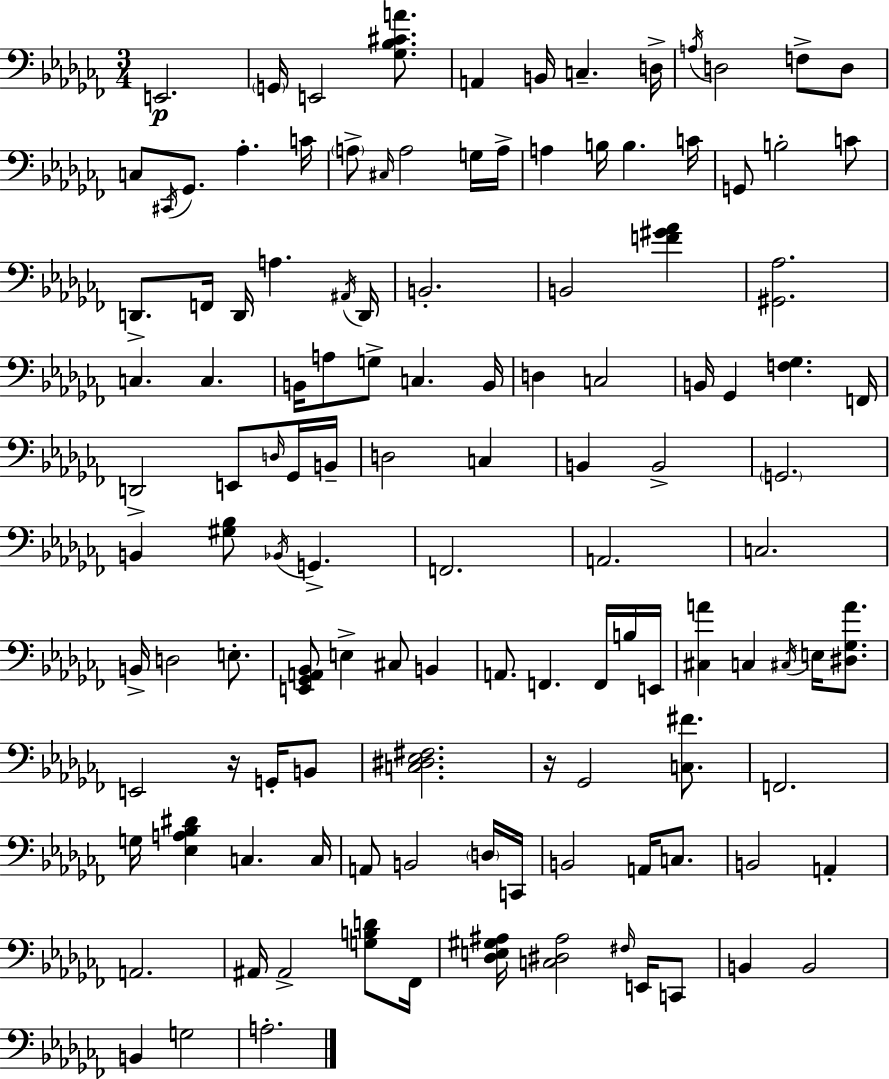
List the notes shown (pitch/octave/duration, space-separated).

E2/h. G2/s E2/h [Gb3,Bb3,C#4,A4]/e. A2/q B2/s C3/q. D3/s {A3/s} D3/h F3/e D3/e C3/e {C#2/s} Gb2/e. Ab3/q. C4/s A3/e {C#3/s} A3/h G3/s A3/s A3/q B3/s B3/q. C4/s G2/e B3/h C4/e D2/e. F2/s D2/s A3/q. {A#2/s} D2/s B2/h. B2/h [F4,G#4,Ab4]/q [G#2,Ab3]/h. C3/q. C3/q. B2/s A3/e G3/e C3/q. B2/s D3/q C3/h B2/s Gb2/q [F3,Gb3]/q. F2/s D2/h E2/e {D3/s} Gb2/s B2/s D3/h C3/q B2/q B2/h G2/h. B2/q [G#3,Bb3]/e {Bb2/s} G2/q. F2/h. A2/h. C3/h. B2/s D3/h E3/e. [E2,Gb2,A2,Bb2]/e E3/q C#3/e B2/q A2/e. F2/q. F2/s B3/s E2/s [C#3,A4]/q C3/q {C#3/s} E3/s [D#3,Gb3,A4]/e. E2/h R/s G2/s B2/e [C3,D#3,Eb3,F#3]/h. R/s Gb2/h [C3,F#4]/e. F2/h. G3/s [Eb3,A3,Bb3,D#4]/q C3/q. C3/s A2/e B2/h D3/s C2/s B2/h A2/s C3/e. B2/h A2/q A2/h. A#2/s A#2/h [G3,B3,D4]/e Fb2/s [Db3,E3,G#3,A#3]/s [C3,D#3,A#3]/h {F#3/s} E2/s C2/e B2/q B2/h B2/q G3/h A3/h.